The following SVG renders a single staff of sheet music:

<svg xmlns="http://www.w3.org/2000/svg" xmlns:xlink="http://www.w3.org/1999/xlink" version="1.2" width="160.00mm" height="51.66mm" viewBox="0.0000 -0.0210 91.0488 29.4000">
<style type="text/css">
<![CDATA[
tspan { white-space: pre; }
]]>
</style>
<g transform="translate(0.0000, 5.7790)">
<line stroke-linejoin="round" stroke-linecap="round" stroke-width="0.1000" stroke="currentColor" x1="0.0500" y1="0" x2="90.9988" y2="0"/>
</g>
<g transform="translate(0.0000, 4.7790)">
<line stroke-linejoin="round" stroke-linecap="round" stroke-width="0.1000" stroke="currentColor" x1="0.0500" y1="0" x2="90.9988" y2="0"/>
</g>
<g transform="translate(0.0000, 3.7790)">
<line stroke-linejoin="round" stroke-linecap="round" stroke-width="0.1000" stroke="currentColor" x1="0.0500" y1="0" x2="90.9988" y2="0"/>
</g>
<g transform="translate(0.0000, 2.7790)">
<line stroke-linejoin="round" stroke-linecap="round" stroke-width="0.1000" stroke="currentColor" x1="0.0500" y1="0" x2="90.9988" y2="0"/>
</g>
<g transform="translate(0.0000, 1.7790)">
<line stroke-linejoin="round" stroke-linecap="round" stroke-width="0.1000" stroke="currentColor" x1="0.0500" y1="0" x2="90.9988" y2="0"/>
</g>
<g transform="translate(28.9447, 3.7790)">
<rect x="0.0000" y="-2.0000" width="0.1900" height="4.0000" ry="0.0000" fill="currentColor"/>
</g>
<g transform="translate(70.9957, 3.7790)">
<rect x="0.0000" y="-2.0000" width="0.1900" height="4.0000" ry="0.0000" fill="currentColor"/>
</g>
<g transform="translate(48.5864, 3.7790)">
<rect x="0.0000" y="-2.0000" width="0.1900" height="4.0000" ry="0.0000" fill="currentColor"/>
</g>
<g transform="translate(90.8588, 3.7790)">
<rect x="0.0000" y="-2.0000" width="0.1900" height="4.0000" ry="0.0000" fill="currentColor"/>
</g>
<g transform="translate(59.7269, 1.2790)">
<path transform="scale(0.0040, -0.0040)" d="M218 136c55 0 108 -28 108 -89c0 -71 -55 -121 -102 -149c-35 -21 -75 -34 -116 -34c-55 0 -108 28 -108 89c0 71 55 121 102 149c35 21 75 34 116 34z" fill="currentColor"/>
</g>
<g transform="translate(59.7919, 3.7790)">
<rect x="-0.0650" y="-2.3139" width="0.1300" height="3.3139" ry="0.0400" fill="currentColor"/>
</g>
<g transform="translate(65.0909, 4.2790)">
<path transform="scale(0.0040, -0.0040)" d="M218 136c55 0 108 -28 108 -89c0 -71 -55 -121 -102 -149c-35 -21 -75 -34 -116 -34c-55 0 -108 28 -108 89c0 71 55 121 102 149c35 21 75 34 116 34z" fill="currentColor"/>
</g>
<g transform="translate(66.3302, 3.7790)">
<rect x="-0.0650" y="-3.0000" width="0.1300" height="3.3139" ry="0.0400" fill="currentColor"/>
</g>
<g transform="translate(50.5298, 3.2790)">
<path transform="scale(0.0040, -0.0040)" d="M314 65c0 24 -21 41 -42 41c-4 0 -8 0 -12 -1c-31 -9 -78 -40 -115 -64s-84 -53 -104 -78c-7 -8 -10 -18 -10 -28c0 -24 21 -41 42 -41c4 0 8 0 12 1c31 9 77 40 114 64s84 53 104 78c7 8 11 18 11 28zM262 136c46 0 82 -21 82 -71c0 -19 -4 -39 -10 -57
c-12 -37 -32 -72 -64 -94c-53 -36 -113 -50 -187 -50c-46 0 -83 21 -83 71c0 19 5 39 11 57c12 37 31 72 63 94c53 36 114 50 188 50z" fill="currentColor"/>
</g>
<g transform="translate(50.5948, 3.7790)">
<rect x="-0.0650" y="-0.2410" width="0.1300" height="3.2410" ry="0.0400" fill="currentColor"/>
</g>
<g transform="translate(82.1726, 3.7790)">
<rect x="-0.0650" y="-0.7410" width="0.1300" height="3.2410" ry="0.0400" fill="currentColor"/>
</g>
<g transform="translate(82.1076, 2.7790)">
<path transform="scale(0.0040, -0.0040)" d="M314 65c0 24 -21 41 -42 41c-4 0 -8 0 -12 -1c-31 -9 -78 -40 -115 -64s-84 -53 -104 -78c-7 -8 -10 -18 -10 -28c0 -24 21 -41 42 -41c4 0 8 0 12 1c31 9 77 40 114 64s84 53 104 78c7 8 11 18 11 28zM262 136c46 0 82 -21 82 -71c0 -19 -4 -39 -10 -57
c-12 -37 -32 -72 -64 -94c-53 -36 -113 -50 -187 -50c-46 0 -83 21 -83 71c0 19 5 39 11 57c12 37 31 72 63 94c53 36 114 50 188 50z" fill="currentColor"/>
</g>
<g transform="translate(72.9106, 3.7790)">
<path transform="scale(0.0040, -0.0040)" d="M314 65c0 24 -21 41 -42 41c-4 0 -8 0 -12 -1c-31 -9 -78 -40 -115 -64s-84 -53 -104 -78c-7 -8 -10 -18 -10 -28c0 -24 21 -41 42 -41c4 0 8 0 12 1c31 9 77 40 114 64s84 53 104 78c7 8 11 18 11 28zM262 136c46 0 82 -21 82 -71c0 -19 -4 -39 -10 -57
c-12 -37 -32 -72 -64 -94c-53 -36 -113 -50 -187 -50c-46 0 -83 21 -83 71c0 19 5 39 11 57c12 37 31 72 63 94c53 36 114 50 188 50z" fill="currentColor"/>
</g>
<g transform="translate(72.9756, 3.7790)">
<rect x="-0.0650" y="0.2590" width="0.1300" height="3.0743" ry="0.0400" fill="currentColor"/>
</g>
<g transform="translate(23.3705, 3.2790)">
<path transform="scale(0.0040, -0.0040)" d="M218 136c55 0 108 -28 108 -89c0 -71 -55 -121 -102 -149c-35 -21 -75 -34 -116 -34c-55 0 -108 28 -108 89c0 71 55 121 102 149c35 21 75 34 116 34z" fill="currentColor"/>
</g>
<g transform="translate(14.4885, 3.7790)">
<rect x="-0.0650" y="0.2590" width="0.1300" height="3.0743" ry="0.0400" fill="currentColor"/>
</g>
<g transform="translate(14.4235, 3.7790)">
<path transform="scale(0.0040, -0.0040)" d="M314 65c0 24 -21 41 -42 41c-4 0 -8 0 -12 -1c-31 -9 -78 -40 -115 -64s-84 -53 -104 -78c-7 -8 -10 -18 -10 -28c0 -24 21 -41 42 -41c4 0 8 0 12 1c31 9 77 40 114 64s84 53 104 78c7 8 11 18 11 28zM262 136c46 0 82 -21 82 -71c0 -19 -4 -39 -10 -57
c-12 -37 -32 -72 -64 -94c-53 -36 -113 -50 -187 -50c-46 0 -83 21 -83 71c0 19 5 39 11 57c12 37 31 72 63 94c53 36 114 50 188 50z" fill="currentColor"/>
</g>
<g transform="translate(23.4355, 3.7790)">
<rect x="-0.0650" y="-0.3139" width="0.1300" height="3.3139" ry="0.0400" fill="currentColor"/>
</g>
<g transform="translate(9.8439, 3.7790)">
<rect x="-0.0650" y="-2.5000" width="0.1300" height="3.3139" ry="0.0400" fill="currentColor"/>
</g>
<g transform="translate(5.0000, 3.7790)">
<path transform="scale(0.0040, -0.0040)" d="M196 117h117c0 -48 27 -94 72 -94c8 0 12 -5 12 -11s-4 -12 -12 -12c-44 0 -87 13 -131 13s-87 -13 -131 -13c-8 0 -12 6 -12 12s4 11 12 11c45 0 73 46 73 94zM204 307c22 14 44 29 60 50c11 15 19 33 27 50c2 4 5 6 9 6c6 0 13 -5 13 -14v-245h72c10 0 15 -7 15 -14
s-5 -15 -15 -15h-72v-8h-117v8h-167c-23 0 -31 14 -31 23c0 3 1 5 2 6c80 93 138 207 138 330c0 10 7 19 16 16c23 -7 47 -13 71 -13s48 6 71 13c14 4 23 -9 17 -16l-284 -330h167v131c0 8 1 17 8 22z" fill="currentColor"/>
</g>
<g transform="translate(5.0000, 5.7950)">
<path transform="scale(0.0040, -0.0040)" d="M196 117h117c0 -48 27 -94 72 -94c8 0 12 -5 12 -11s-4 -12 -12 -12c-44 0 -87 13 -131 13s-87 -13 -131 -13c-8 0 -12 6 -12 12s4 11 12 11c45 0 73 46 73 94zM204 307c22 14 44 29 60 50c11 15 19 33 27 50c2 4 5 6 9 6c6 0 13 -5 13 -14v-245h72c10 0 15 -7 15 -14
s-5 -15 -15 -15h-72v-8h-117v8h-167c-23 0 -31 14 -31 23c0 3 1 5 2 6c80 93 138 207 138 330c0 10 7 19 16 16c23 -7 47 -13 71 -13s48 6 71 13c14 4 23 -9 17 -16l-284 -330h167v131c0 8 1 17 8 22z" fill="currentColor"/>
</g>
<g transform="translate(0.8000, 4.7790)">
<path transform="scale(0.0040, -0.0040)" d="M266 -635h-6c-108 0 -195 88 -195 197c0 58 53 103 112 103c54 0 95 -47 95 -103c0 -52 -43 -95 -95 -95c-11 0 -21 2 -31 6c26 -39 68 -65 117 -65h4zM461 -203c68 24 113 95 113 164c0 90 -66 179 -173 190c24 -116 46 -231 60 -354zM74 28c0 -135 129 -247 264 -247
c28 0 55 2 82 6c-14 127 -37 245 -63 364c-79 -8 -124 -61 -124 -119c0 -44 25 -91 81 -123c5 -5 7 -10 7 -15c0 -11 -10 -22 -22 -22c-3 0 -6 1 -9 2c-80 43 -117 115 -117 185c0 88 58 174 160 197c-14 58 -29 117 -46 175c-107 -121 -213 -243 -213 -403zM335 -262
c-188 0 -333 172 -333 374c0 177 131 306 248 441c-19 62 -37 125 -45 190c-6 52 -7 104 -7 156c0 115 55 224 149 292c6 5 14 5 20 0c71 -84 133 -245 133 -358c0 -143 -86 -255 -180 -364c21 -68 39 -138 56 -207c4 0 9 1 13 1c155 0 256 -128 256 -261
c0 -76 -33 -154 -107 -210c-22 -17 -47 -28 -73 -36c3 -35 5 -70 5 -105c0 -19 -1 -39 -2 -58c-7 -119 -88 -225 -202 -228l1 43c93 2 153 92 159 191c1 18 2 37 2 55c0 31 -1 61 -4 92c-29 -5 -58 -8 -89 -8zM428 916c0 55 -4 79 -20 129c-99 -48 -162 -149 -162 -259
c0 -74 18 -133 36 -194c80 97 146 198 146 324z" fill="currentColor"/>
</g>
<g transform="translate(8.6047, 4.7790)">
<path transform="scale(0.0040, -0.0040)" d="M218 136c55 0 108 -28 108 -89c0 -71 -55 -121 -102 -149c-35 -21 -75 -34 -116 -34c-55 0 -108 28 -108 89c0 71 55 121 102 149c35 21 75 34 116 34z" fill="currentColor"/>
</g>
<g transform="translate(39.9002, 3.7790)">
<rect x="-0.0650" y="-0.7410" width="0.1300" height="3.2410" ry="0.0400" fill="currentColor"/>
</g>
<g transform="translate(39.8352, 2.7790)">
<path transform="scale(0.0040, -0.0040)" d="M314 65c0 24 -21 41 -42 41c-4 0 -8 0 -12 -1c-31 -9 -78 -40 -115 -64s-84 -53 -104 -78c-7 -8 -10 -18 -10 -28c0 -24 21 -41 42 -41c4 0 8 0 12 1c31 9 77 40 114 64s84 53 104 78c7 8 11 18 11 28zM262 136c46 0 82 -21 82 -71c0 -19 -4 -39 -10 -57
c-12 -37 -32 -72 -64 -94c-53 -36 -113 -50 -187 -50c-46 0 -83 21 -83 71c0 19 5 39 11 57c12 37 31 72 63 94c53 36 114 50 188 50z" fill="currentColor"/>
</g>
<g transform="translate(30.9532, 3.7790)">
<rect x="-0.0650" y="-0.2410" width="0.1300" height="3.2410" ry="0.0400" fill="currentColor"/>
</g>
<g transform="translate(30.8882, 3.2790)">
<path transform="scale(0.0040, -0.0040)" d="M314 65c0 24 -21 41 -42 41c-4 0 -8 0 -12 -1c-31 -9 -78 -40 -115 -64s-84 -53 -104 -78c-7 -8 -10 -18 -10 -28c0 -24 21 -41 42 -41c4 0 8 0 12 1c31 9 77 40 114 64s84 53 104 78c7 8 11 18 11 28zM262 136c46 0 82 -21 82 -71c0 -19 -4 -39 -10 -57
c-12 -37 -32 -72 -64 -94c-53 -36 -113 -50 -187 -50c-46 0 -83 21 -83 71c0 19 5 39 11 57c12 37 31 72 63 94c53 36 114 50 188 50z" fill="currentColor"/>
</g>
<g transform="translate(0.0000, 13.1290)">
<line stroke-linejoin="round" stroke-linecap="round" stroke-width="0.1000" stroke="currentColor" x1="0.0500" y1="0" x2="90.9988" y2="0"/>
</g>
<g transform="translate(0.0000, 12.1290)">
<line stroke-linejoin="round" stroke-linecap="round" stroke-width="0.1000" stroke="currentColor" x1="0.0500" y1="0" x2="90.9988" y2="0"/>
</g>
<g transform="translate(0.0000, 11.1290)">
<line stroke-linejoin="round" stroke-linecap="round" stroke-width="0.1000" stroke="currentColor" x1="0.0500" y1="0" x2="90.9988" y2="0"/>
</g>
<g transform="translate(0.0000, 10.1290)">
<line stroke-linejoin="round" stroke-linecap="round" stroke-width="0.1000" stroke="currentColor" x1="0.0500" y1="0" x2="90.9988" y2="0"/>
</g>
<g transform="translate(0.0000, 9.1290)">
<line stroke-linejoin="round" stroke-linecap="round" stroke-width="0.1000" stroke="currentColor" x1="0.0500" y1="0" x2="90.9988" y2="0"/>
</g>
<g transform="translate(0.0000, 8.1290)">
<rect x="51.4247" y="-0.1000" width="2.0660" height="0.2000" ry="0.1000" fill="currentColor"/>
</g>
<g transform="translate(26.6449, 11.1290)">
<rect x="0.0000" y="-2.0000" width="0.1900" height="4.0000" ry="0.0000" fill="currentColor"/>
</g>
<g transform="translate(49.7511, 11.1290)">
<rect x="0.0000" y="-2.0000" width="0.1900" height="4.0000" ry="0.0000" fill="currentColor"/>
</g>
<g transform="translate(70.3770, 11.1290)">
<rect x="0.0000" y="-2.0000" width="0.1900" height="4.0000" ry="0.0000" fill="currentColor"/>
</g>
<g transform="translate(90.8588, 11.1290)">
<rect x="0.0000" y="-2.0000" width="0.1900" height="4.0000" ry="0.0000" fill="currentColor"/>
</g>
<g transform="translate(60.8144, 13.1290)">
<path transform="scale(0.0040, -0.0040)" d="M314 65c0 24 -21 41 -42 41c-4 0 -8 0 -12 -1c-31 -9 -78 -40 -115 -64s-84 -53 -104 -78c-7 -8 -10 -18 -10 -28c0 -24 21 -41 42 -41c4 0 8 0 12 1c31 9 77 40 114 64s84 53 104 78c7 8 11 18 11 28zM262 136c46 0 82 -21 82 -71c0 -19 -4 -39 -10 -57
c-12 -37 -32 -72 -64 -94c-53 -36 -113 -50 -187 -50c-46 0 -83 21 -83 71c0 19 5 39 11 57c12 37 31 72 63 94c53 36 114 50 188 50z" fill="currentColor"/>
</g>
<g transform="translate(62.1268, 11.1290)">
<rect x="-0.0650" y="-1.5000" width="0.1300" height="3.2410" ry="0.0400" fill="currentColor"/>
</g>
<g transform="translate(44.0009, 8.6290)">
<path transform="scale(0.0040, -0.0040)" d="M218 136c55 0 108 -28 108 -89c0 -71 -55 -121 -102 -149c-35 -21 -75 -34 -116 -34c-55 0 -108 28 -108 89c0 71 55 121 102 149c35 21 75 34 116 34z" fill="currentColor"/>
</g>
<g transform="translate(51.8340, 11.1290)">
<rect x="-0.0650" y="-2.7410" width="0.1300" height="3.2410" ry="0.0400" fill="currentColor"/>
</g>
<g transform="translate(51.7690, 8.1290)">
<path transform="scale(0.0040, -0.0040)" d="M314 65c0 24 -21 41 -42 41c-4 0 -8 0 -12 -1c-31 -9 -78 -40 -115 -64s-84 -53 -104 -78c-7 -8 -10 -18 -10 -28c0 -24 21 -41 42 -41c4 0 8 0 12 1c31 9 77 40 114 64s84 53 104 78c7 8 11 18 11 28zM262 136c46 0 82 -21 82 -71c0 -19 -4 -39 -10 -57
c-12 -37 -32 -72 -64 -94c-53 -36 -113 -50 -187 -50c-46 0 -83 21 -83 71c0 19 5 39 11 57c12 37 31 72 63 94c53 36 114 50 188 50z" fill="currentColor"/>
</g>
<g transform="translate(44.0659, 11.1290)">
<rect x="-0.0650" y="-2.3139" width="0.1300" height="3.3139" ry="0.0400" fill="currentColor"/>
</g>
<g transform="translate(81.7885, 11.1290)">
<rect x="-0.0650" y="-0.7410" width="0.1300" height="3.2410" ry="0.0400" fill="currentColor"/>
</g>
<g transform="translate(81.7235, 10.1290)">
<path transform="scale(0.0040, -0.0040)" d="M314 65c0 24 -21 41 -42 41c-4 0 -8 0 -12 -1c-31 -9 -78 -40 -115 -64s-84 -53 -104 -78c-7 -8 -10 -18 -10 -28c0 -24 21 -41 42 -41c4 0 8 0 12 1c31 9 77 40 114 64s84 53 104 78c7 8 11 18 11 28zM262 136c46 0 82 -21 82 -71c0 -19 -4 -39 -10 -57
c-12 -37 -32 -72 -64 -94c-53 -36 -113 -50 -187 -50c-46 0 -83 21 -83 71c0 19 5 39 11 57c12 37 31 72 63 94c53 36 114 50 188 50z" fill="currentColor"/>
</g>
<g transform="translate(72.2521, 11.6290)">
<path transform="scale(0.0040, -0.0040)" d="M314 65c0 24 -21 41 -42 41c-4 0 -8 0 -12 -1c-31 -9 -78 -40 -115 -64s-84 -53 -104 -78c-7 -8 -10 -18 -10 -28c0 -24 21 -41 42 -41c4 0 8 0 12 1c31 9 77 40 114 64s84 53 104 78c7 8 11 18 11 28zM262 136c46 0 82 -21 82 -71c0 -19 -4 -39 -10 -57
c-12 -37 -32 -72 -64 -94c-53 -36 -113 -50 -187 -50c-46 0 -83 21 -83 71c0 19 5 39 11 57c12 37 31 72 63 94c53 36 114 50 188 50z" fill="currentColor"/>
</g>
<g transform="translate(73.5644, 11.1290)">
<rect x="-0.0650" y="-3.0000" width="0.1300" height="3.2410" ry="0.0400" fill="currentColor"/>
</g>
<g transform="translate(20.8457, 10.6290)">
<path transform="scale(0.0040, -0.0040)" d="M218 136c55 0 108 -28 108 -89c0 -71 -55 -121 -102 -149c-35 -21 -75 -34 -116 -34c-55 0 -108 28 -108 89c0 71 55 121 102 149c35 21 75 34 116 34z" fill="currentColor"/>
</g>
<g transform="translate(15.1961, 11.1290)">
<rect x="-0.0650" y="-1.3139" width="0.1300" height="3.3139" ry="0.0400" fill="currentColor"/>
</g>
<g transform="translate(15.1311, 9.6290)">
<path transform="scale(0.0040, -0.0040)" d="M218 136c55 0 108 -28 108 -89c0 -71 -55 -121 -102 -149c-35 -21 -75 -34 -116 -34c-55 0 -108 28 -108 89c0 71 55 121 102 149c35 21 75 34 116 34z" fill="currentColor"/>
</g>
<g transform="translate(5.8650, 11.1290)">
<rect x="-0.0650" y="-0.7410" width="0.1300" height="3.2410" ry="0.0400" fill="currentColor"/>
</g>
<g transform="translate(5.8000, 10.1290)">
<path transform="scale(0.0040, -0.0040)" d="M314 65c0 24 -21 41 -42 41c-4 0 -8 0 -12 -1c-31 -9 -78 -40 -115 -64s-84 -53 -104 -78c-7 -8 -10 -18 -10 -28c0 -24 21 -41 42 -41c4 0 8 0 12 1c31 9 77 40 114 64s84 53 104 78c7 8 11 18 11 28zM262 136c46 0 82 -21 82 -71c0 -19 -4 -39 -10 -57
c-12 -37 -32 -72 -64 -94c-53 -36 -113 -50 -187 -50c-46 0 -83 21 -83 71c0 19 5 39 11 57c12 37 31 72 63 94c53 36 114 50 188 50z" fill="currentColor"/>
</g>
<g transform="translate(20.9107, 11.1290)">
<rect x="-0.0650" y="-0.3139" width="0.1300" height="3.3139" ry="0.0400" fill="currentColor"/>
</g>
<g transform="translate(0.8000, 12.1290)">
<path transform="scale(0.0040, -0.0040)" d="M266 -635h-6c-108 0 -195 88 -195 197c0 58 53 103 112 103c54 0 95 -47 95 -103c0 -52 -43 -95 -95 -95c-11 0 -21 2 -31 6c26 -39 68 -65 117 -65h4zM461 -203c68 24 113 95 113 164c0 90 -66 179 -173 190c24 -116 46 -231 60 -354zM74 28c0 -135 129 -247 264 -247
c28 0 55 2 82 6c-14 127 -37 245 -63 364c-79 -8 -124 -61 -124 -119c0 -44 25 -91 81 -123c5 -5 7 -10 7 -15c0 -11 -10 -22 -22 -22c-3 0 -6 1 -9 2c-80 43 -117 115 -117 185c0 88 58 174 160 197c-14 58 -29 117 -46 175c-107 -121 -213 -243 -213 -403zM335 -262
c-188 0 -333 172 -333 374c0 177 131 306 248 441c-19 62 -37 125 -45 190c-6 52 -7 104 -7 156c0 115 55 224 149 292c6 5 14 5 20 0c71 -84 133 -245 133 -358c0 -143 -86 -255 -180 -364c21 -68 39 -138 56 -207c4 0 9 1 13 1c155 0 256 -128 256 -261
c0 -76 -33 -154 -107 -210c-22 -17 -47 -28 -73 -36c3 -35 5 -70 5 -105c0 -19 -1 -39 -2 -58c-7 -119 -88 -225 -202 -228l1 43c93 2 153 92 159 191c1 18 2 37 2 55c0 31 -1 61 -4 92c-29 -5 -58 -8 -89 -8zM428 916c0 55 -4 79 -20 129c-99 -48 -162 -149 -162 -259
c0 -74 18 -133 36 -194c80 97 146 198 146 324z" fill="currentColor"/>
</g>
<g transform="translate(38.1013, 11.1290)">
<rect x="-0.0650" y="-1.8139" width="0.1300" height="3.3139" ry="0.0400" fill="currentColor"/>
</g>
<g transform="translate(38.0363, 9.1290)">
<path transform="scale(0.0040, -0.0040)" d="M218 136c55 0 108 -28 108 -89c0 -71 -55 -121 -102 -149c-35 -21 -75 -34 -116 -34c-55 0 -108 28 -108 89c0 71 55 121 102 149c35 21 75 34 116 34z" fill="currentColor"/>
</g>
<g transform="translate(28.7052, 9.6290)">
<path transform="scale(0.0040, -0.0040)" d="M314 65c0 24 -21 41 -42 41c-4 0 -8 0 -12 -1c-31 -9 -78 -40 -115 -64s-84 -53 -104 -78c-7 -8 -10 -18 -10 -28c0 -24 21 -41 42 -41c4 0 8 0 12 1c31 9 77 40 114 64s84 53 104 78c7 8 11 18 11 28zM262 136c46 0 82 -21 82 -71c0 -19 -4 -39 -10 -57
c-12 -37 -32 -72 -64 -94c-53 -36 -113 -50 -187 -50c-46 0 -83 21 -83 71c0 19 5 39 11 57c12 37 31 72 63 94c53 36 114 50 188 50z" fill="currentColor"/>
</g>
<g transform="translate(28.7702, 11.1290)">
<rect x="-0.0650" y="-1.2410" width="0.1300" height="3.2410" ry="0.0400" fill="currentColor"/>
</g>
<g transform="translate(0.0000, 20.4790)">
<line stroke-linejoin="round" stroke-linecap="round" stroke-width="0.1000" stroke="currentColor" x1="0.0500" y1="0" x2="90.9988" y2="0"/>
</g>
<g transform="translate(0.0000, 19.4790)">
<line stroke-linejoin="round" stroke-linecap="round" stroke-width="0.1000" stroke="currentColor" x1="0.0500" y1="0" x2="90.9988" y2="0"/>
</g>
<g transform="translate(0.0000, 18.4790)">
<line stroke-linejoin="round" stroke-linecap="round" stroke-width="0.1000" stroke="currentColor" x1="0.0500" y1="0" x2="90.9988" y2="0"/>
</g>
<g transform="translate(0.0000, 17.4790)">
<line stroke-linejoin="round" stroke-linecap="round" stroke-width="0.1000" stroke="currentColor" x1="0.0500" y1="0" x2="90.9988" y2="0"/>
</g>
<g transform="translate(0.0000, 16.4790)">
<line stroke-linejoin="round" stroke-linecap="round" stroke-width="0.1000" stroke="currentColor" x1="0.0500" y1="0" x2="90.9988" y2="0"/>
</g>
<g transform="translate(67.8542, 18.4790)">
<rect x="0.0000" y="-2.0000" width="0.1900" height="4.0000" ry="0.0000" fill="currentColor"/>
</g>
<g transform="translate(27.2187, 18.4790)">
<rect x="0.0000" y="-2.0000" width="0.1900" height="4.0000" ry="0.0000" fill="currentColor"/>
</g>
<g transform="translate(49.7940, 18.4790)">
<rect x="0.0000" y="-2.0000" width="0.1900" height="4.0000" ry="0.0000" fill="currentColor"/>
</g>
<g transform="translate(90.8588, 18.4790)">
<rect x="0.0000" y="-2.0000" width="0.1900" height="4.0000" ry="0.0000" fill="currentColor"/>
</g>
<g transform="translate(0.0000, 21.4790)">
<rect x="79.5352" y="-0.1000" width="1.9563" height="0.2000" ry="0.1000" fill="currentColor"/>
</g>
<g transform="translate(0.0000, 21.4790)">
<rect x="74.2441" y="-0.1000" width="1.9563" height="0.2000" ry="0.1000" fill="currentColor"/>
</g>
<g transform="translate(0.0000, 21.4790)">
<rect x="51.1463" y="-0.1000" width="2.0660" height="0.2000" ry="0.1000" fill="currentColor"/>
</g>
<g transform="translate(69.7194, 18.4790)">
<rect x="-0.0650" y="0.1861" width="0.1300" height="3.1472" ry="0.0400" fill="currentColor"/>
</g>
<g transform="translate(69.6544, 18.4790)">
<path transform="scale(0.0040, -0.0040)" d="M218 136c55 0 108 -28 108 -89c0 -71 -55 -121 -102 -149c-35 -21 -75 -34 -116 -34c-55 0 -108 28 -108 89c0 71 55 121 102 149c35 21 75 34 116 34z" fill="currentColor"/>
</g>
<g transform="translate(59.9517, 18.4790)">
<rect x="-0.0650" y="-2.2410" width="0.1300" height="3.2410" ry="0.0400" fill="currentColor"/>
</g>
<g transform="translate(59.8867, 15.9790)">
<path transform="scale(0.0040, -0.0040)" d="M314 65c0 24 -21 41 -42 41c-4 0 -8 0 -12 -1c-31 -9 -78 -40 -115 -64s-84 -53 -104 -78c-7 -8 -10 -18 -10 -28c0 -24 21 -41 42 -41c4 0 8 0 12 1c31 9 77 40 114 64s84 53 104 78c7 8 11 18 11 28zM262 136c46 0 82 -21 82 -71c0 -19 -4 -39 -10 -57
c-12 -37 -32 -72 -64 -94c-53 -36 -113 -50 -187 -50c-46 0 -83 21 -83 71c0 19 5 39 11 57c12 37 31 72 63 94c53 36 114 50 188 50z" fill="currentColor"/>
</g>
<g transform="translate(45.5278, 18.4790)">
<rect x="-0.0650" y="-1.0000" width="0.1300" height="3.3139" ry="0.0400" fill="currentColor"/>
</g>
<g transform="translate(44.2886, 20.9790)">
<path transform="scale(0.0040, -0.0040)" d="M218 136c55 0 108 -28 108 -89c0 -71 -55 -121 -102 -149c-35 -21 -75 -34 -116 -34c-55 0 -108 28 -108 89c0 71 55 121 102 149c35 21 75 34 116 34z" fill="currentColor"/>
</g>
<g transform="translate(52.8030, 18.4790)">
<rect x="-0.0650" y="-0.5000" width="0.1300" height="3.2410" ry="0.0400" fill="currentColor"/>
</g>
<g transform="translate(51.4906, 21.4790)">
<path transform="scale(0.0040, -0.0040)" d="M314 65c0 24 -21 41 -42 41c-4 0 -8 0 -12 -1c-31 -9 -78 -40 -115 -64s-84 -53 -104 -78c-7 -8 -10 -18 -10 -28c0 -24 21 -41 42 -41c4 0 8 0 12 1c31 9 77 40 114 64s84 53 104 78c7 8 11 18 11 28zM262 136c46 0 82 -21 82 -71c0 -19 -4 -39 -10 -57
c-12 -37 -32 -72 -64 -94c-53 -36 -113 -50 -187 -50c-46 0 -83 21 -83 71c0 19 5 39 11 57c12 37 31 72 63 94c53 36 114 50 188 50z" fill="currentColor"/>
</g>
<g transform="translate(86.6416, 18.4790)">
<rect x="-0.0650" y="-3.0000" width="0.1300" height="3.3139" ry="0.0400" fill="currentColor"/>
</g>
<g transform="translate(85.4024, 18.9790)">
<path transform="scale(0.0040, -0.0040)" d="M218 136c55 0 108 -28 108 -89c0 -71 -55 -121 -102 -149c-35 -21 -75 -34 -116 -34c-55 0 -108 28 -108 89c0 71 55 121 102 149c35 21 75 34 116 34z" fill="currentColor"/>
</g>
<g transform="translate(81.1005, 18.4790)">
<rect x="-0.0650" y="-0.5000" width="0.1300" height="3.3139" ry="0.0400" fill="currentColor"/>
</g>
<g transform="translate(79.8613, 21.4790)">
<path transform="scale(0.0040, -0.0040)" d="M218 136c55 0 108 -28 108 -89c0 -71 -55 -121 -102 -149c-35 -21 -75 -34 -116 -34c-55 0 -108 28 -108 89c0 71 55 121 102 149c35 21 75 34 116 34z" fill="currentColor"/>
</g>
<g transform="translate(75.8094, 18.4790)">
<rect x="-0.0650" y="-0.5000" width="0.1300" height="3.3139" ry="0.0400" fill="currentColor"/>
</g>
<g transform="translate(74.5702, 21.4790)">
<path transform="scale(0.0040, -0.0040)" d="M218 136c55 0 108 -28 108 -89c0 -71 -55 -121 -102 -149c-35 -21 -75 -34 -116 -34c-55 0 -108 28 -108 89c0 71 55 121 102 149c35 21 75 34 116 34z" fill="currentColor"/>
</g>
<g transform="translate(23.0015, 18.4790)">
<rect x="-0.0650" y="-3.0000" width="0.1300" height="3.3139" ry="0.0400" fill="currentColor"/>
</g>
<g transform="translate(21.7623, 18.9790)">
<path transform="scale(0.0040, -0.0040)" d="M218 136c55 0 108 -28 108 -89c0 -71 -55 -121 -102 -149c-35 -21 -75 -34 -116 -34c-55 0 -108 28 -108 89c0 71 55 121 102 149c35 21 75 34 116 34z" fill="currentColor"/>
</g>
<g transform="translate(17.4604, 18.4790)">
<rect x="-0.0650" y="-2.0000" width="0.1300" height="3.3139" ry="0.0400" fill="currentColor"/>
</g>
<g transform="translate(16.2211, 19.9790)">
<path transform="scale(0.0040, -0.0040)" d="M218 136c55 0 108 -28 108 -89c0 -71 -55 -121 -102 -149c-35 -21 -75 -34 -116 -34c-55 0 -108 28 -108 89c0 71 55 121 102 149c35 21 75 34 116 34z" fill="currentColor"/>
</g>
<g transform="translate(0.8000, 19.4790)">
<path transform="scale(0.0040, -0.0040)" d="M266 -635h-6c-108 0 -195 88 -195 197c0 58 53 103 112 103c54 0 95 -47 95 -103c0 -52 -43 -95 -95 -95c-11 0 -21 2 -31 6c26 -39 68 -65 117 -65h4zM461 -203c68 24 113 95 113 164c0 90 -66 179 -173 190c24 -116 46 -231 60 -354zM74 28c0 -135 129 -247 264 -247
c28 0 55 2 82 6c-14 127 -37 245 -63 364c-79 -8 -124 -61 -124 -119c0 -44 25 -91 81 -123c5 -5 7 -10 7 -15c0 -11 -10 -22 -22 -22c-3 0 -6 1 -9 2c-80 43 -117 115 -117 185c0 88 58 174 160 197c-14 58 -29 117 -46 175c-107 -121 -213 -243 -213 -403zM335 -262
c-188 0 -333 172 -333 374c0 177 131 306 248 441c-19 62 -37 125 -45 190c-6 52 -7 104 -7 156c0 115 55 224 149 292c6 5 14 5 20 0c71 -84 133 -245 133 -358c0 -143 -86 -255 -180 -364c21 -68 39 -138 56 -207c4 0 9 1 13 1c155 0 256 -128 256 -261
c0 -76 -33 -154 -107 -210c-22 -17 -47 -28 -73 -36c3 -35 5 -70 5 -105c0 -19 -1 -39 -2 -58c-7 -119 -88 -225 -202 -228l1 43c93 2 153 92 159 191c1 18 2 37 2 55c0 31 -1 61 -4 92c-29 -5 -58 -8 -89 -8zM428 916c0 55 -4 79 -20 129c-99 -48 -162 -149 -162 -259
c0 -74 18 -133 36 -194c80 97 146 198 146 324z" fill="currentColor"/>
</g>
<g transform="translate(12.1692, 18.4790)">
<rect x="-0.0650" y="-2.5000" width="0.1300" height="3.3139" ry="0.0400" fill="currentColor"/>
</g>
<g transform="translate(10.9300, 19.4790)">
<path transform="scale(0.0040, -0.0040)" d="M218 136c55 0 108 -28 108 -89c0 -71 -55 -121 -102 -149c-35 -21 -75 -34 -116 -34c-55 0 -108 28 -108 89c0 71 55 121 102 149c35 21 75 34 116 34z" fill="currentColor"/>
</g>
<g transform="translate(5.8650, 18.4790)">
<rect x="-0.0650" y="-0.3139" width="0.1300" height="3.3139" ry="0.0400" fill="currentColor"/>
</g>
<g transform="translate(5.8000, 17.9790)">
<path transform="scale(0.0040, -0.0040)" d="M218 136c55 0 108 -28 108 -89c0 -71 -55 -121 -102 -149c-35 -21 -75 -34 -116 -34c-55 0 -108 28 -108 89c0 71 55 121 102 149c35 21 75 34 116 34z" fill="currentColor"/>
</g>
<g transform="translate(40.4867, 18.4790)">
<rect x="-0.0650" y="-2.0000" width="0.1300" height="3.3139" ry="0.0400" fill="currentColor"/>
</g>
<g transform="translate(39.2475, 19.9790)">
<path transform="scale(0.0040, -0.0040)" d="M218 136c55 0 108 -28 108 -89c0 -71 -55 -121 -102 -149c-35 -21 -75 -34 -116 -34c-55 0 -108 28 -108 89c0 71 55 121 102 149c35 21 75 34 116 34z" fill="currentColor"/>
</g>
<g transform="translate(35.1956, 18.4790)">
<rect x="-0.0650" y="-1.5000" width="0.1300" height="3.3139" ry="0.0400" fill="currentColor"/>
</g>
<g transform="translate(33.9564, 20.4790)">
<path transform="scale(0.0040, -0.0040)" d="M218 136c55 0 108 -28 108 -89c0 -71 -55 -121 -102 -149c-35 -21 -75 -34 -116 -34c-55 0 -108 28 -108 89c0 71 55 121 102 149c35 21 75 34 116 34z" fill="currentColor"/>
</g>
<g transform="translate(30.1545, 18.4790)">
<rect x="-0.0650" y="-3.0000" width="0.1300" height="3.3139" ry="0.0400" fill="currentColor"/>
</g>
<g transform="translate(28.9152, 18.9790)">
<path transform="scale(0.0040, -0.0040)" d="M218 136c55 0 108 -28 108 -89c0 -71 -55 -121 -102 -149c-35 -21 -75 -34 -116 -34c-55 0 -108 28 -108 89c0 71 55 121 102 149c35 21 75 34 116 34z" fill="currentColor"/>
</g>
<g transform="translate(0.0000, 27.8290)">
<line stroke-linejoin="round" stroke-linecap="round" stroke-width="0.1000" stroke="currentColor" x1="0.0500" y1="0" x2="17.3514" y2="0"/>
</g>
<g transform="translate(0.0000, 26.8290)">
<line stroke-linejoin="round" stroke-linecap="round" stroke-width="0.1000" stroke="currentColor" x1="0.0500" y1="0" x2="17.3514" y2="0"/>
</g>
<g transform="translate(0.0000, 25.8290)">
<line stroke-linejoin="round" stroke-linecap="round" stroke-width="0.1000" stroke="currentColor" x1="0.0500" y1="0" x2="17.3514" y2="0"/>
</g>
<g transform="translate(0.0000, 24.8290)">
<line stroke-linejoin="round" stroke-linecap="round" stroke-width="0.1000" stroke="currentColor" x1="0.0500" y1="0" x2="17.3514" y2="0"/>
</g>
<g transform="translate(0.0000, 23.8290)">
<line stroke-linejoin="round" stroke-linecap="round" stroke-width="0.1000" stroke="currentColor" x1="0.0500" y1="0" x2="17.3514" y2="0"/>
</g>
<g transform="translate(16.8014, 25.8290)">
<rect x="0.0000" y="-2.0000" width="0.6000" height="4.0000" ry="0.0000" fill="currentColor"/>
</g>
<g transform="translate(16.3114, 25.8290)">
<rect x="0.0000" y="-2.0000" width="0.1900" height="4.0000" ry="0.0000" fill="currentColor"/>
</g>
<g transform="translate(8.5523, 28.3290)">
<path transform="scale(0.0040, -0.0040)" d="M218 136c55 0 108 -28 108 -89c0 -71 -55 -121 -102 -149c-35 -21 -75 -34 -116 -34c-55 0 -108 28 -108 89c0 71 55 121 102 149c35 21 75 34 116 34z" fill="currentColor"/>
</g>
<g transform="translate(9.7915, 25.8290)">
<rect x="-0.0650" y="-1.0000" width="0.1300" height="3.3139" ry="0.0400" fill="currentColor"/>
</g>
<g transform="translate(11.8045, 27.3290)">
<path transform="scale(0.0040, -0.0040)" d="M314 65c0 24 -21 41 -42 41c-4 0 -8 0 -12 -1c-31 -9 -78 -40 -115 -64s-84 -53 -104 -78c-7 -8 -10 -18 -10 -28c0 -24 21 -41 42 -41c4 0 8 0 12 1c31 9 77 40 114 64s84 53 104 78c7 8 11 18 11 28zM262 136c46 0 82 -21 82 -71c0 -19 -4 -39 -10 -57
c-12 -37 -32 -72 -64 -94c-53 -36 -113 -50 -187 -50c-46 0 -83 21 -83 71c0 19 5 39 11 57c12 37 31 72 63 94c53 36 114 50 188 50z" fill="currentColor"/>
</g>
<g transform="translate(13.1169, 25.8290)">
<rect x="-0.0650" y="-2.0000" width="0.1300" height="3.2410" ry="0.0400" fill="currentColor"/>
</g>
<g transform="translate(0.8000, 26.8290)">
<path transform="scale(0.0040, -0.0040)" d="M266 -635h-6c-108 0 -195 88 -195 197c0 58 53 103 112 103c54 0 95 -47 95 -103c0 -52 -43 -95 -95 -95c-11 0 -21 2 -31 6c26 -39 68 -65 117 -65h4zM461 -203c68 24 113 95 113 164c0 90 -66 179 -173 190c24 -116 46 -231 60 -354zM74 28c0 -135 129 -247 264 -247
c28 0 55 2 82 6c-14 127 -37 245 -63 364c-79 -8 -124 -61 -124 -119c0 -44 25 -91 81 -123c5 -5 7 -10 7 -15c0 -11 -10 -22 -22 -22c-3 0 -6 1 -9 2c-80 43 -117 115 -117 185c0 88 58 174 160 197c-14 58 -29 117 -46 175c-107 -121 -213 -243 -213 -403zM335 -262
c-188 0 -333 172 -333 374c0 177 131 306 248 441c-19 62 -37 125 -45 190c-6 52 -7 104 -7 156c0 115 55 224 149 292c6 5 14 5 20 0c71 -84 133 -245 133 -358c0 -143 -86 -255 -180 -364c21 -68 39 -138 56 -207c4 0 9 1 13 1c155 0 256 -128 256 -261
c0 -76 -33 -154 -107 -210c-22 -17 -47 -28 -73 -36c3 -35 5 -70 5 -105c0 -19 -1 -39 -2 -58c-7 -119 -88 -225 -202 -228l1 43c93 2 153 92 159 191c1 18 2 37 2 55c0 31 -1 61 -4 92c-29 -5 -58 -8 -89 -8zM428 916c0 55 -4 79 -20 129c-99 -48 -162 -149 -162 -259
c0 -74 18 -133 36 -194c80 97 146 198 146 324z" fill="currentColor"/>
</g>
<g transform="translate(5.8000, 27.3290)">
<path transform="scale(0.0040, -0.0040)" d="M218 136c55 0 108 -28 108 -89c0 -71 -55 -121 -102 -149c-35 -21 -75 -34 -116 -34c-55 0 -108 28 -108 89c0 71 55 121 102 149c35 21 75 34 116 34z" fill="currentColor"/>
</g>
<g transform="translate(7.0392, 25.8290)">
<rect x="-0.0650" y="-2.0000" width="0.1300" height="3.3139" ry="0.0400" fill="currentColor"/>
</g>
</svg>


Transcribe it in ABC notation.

X:1
T:
M:4/4
L:1/8
K:C
G2 B4 c2 | c4 d4 | c4 g2 A2 | B4 d4 |
d4 e2 c2 | e4 f2 g2 | a4 E4 | A4 d4 |
c2 G2 F2 A2 | A2 E2 F2 D2 | C4 g4 | B2 C2 C2 A2 |
F2 D2 F4 |]